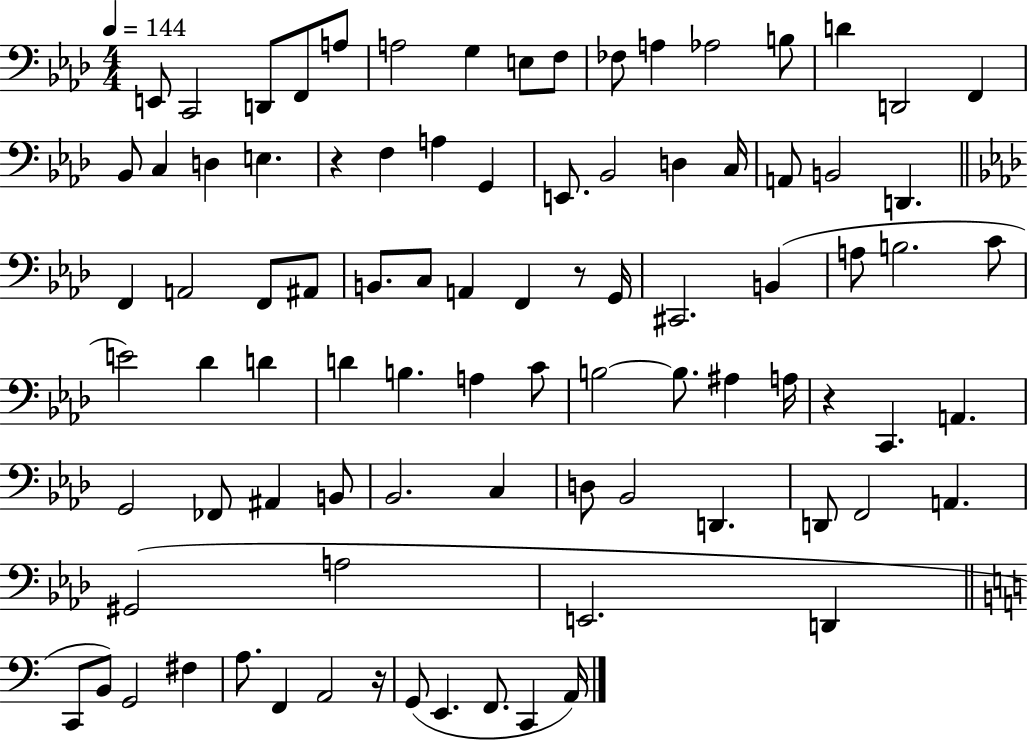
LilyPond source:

{
  \clef bass
  \numericTimeSignature
  \time 4/4
  \key aes \major
  \tempo 4 = 144
  e,8 c,2 d,8 f,8 a8 | a2 g4 e8 f8 | fes8 a4 aes2 b8 | d'4 d,2 f,4 | \break bes,8 c4 d4 e4. | r4 f4 a4 g,4 | e,8. bes,2 d4 c16 | a,8 b,2 d,4. | \break \bar "||" \break \key f \minor f,4 a,2 f,8 ais,8 | b,8. c8 a,4 f,4 r8 g,16 | cis,2. b,4( | a8 b2. c'8 | \break e'2) des'4 d'4 | d'4 b4. a4 c'8 | b2~ b8. ais4 a16 | r4 c,4. a,4. | \break g,2 fes,8 ais,4 b,8 | bes,2. c4 | d8 bes,2 d,4. | d,8 f,2 a,4. | \break gis,2( a2 | e,2. d,4 | \bar "||" \break \key c \major c,8 b,8) g,2 fis4 | a8. f,4 a,2 r16 | g,8( e,4. f,8. c,4 a,16) | \bar "|."
}